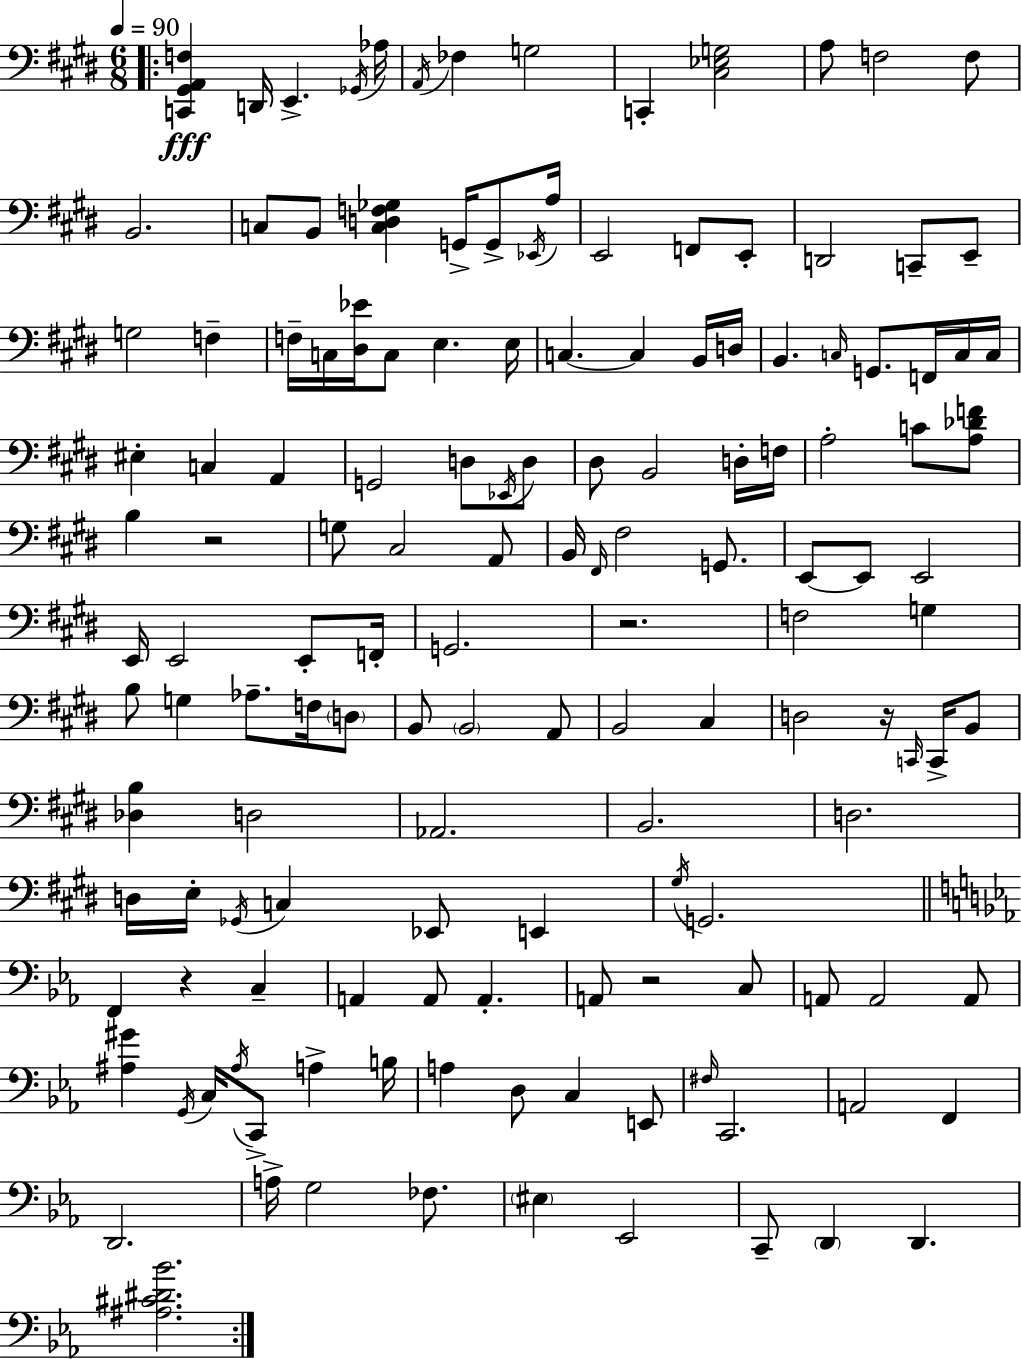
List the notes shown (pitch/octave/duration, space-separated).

[C2,G#2,A2,F3]/q D2/s E2/q. {Gb2/s} Ab3/s {A2/s} Fb3/q G3/h C2/q [C#3,Eb3,G3]/h A3/e F3/h F3/e B2/h. C3/e B2/e [C3,D3,F3,Gb3]/q G2/s G2/e {Eb2/s} A3/s E2/h F2/e E2/e D2/h C2/e E2/e G3/h F3/q F3/s C3/s [D#3,Eb4]/s C3/e E3/q. E3/s C3/q. C3/q B2/s D3/s B2/q. {C3/s} G2/e. F2/s C3/s C3/s E#3/q C3/q A2/q G2/h D3/e {Eb2/s} D3/e D#3/e B2/h D3/s F3/s A3/h C4/e [A3,Db4,F4]/e B3/q R/h G3/e C#3/h A2/e B2/s {F#2/s} F#3/h G2/e. E2/e E2/e E2/h E2/s E2/h E2/e F2/s G2/h. R/h. F3/h G3/q B3/e G3/q Ab3/e. F3/s D3/e B2/e B2/h A2/e B2/h C#3/q D3/h R/s {C2/s} C2/s B2/e [Db3,B3]/q D3/h Ab2/h. B2/h. D3/h. D3/s E3/s {Gb2/s} C3/q Eb2/e E2/q {G#3/s} G2/h. F2/q R/q C3/q A2/q A2/e A2/q. A2/e R/h C3/e A2/e A2/h A2/e [A#3,G#4]/q {G2/s} C3/s {A#3/s} C2/e A3/q B3/s A3/q D3/e C3/q E2/e {F#3/s} C2/h. A2/h F2/q D2/h. A3/s G3/h Fb3/e. E#3/q Eb2/h C2/e D2/q D2/q. [A#3,C#4,D#4,Bb4]/h.